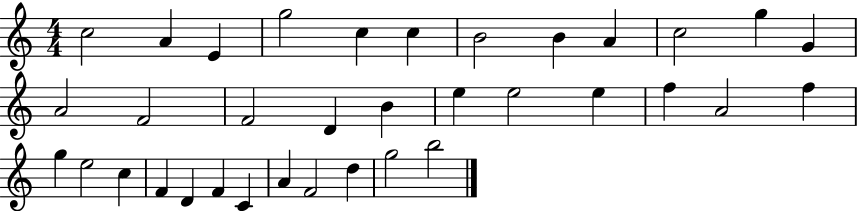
{
  \clef treble
  \numericTimeSignature
  \time 4/4
  \key c \major
  c''2 a'4 e'4 | g''2 c''4 c''4 | b'2 b'4 a'4 | c''2 g''4 g'4 | \break a'2 f'2 | f'2 d'4 b'4 | e''4 e''2 e''4 | f''4 a'2 f''4 | \break g''4 e''2 c''4 | f'4 d'4 f'4 c'4 | a'4 f'2 d''4 | g''2 b''2 | \break \bar "|."
}